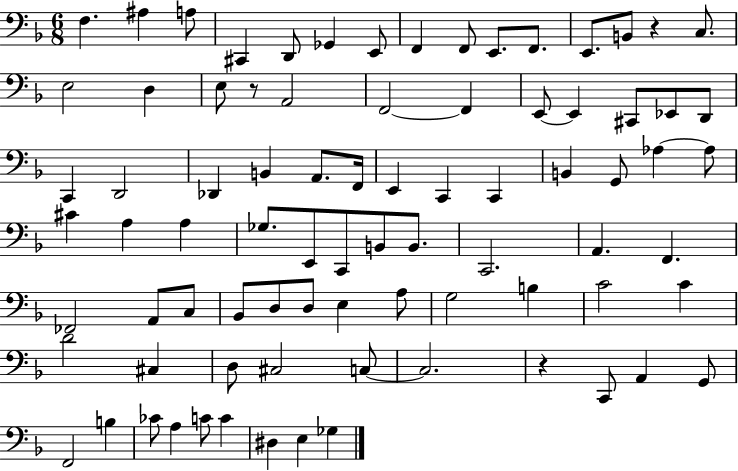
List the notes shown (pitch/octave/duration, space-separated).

F3/q. A#3/q A3/e C#2/q D2/e Gb2/q E2/e F2/q F2/e E2/e. F2/e. E2/e. B2/e R/q C3/e. E3/h D3/q E3/e R/e A2/h F2/h F2/q E2/e E2/q C#2/e Eb2/e D2/e C2/q D2/h Db2/q B2/q A2/e. F2/s E2/q C2/q C2/q B2/q G2/e Ab3/q Ab3/e C#4/q A3/q A3/q Gb3/e. E2/e C2/e B2/e B2/e. C2/h. A2/q. F2/q. Fb2/h A2/e C3/e Bb2/e D3/e D3/e E3/q A3/e G3/h B3/q C4/h C4/q D4/h C#3/q D3/e C#3/h C3/e C3/h. R/q C2/e A2/q G2/e F2/h B3/q Cb4/e A3/q C4/e C4/q D#3/q E3/q Gb3/q